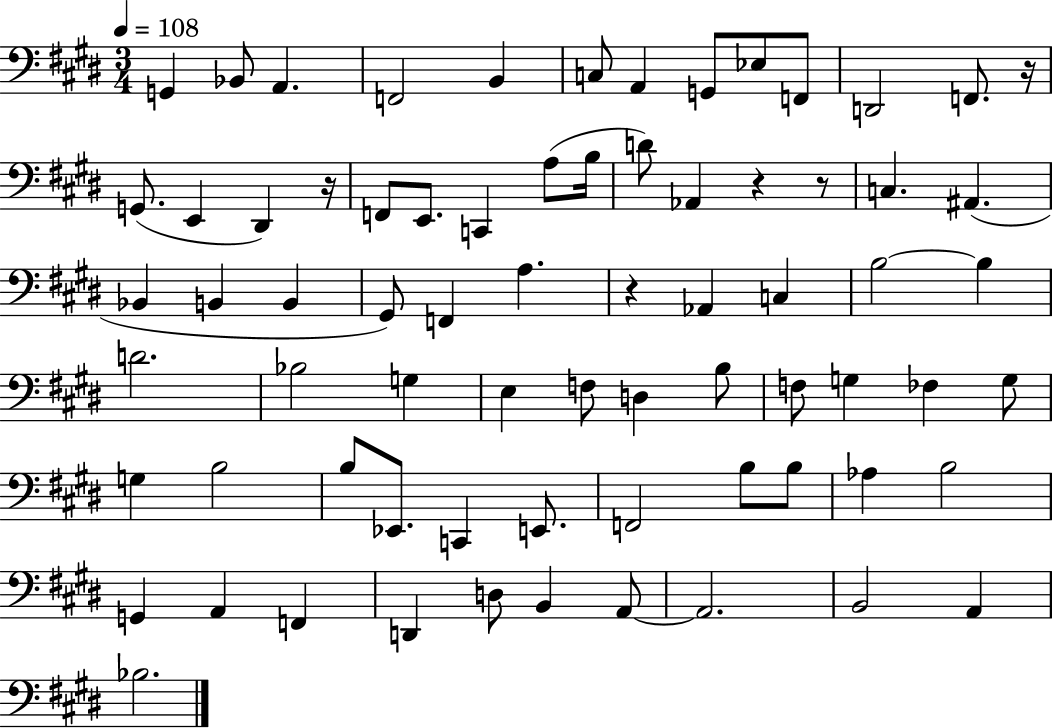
X:1
T:
M:3/4
L:1/8
Q:1/4=108
K:E clef=bass
=G,,2 _B,, A,,3 | =F,,4 B,,2 | =C, A,,2 =G,, _E, =F,, | =D,,4 =F,,3/2 z/2 |
(=G,,3/2 E,,2 D,,2) z/2 | =F,, E,,3/2 =C,,2 (A, B,/2 | =D) _A,,2 z2 z | =C,3 (^A,,3 |
_B,,2 =B,,2 =B,,2 | G,,) =F,,2 A,3 | z2 _A,,2 =C,2 | B,4- B,2 |
=D6 | _B,4 =G,2 | E,2 =F, =D,2 B, | =F, =G,2 _F,2 =G, |
=G,2 B,4 | B, _E,,3/2 =C,,2 =E,,3/2 | =F,,4 B, B, | _A,2 B,4 |
=G,,2 A,,2 =F,,2 | =D,,2 =D, B,,2 A,,- | A,,6 | B,,4 A,,2 |
_B,6 |]